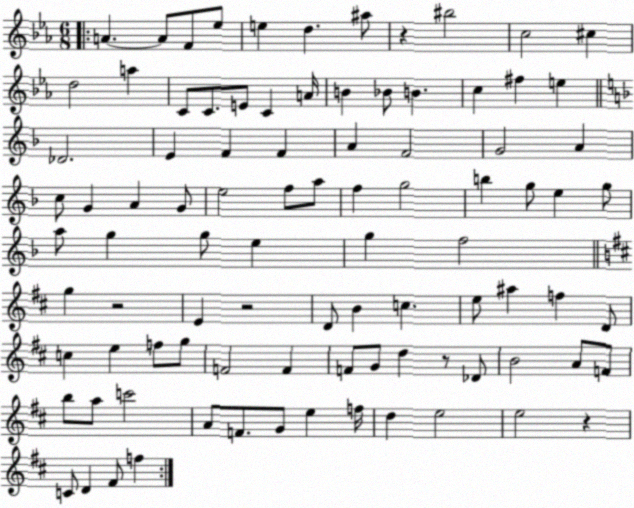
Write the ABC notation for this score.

X:1
T:
M:6/8
L:1/8
K:Eb
|: =A3- =A F e | =e2 d3 ^a | z2 ^b4 | c4 ^c2 |
d4 =a2 | C C3/2 =E C2 =A/2 | =B2 _B =B3 | c2 ^f2 =e2 ||
K:Dm
_D6 | E2 F2 F2 | A2 F4 | G4 A2 |
c G2 A2 G | e4 f a | f2 g4 | =b2 g e2 g |
a g2 g e2 | g2 f4 ||
K:D
g2 z4 | E2 z4 | D B2 =c3 | e ^a2 =f2 D |
=c2 e2 =f g | =F4 =F2 | =F G d2 z _D | B4 A =F |
b a =c'4 | A =F3/2 G e2 =f/2 | d2 e4 | e4 z2 |
=C D2 F =f2 :|